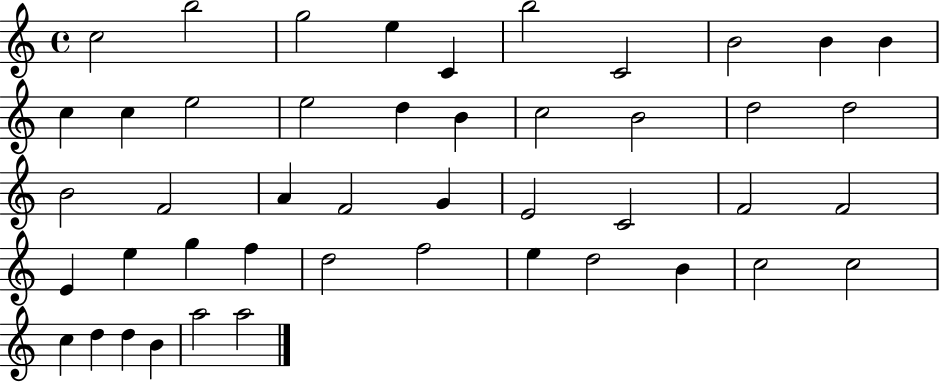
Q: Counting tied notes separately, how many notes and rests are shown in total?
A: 46